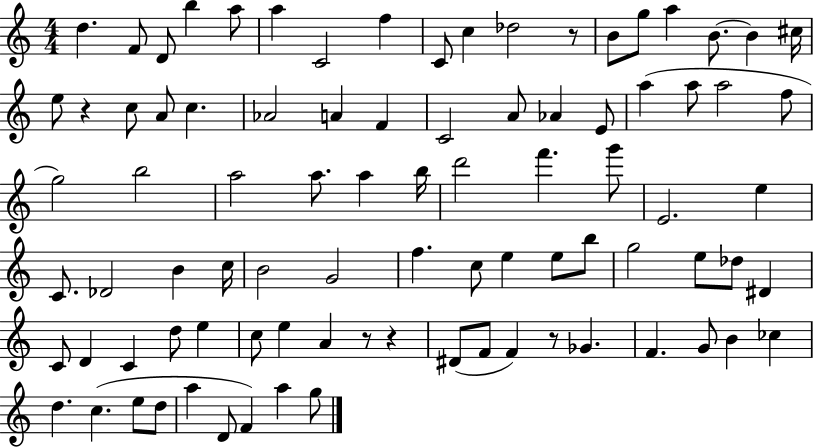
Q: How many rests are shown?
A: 5